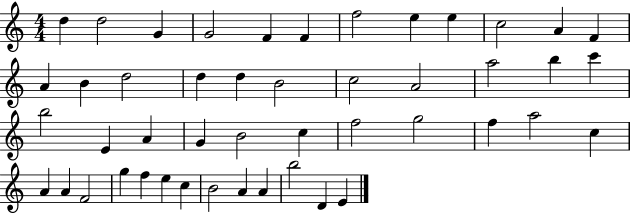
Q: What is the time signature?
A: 4/4